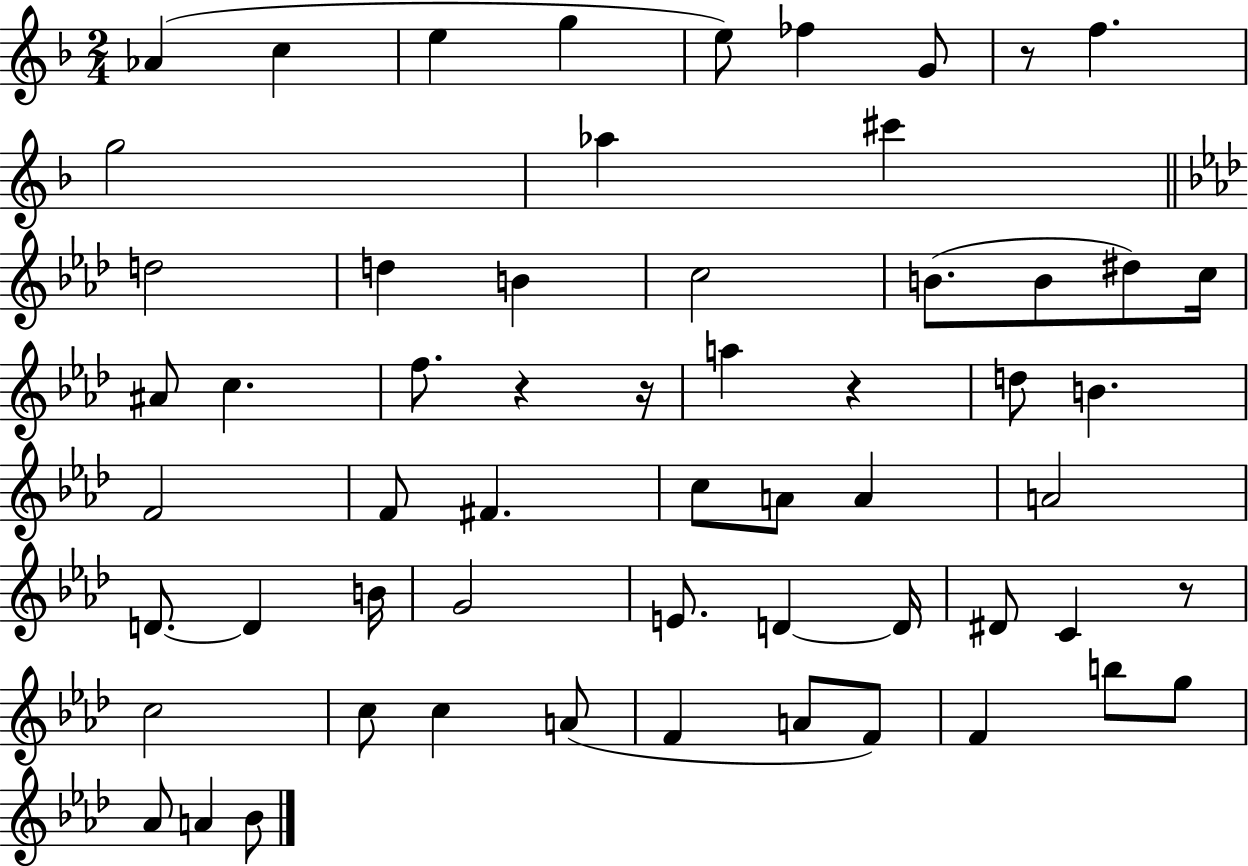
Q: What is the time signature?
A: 2/4